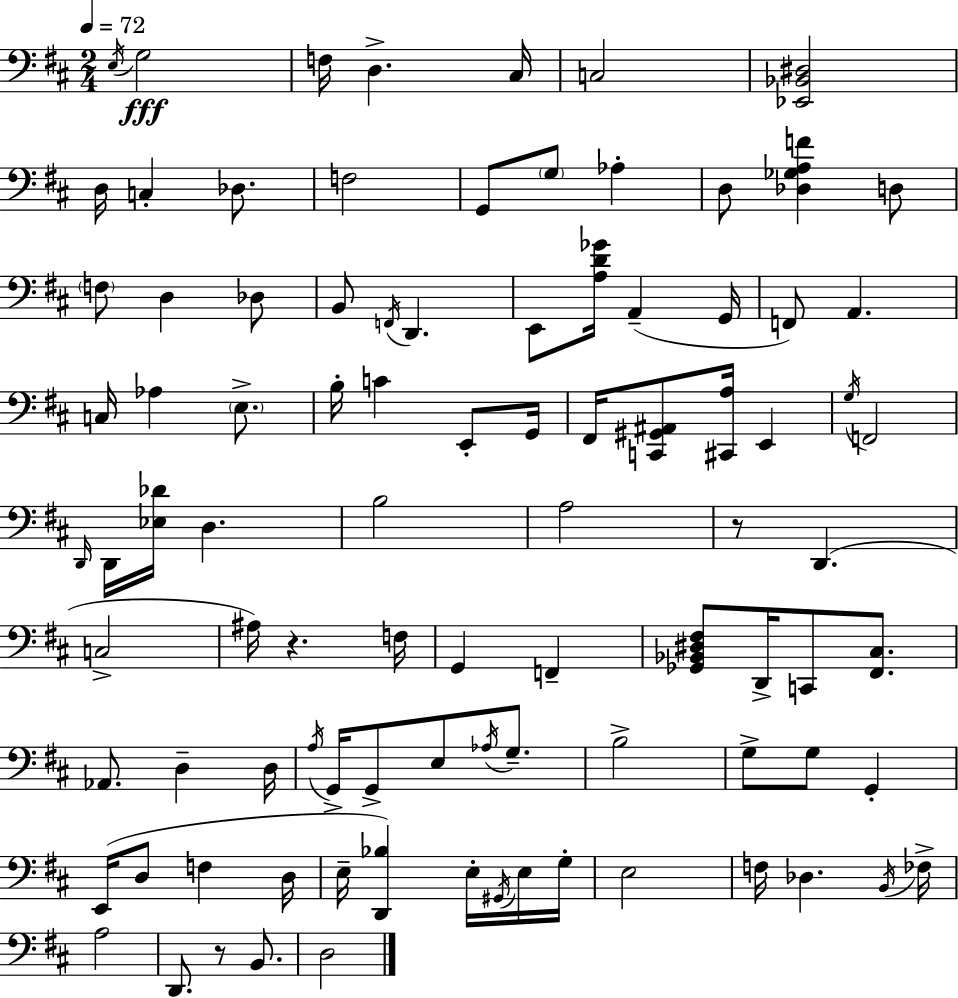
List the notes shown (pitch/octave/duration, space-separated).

{E3/s} G3/h F3/s D3/q. C#3/s C3/h [Eb2,Bb2,D#3]/h D3/s C3/q Db3/e. F3/h G2/e G3/e Ab3/q D3/e [Db3,Gb3,A3,F4]/q D3/e F3/e D3/q Db3/e B2/e {F2/s} D2/q. E2/e [A3,D4,Gb4]/s A2/q G2/s F2/e A2/q. C3/s Ab3/q E3/e. B3/s C4/q E2/e G2/s F#2/s [C2,G#2,A#2]/e [C#2,A3]/s E2/q {G3/s} F2/h {D2/s} D2/s [Eb3,Db4]/s D3/q. B3/h A3/h R/e D2/q. C3/h A#3/s R/q. F3/s G2/q F2/q [Gb2,Bb2,D#3,F#3]/e D2/s C2/e [F#2,C#3]/e. Ab2/e. D3/q D3/s {A3/s} G2/s G2/e E3/e {Ab3/s} G3/e. B3/h G3/e G3/e G2/q E2/s D3/e F3/q D3/s E3/s [D2,Bb3]/q E3/s {G#2/s} E3/s G3/s E3/h F3/s Db3/q. {B2/s} Fb3/s A3/h D2/e. R/e B2/e. D3/h